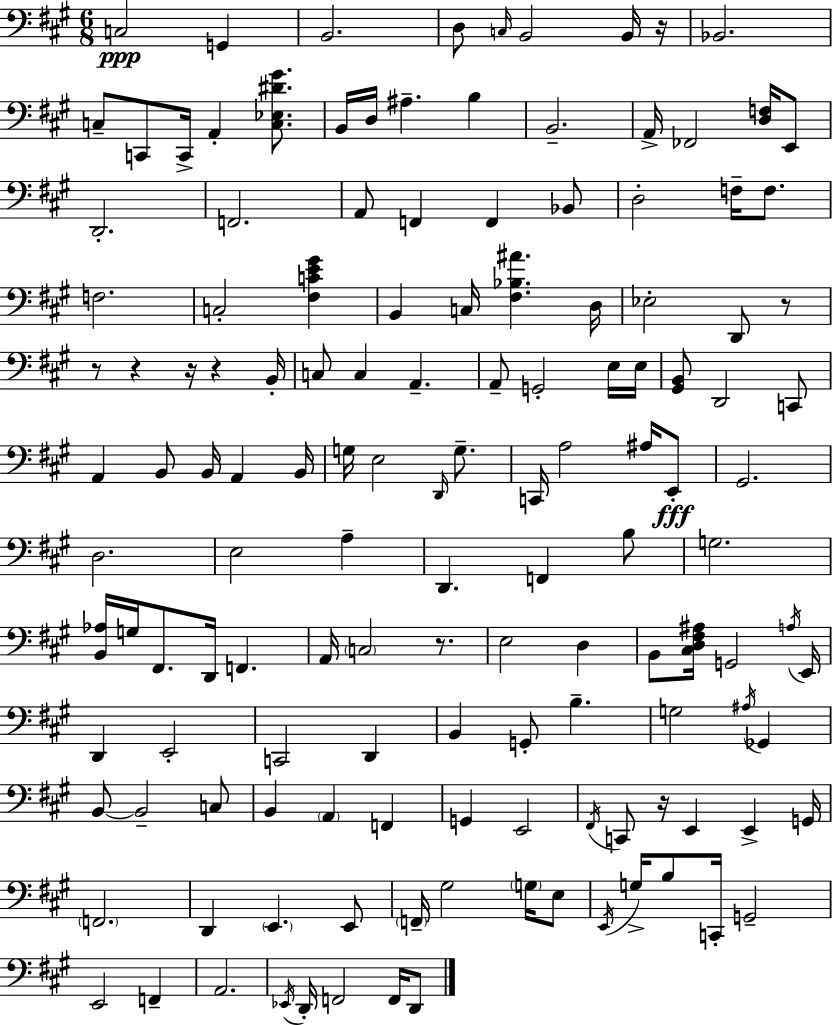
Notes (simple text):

C3/h G2/q B2/h. D3/e {C3/s} B2/h B2/s R/s Bb2/h. C3/e C2/e C2/s A2/q [C3,Eb3,D#4,G#4]/e. B2/s D3/s A#3/q. B3/q B2/h. A2/s Fb2/h [D3,F3]/s E2/e D2/h. F2/h. A2/e F2/q F2/q Bb2/e D3/h F3/s F3/e. F3/h. C3/h [F#3,C4,E4,G#4]/q B2/q C3/s [F#3,Bb3,A#4]/q. D3/s Eb3/h D2/e R/e R/e R/q R/s R/q B2/s C3/e C3/q A2/q. A2/e G2/h E3/s E3/s [G#2,B2]/e D2/h C2/e A2/q B2/e B2/s A2/q B2/s G3/s E3/h {D2/s} G3/e. C2/s A3/h A#3/s E2/e G#2/h. D3/h. E3/h A3/q D2/q. F2/q B3/e G3/h. [B2,Ab3]/s G3/s F#2/e. D2/s F2/q. A2/s C3/h R/e. E3/h D3/q B2/e [C#3,D3,F#3,A#3]/s G2/h {A3/s} E2/s D2/q E2/h C2/h D2/q B2/q G2/e B3/q. G3/h {A#3/s} Gb2/q B2/e B2/h C3/e B2/q A2/q F2/q G2/q E2/h {F#2/s} C2/e R/s E2/q E2/q G2/s F2/h. D2/q E2/q. E2/e F2/s G#3/h G3/s E3/e {E2/s} G3/s B3/e C2/s G2/h E2/h F2/q A2/h. {Eb2/s} D2/s F2/h F2/s D2/e